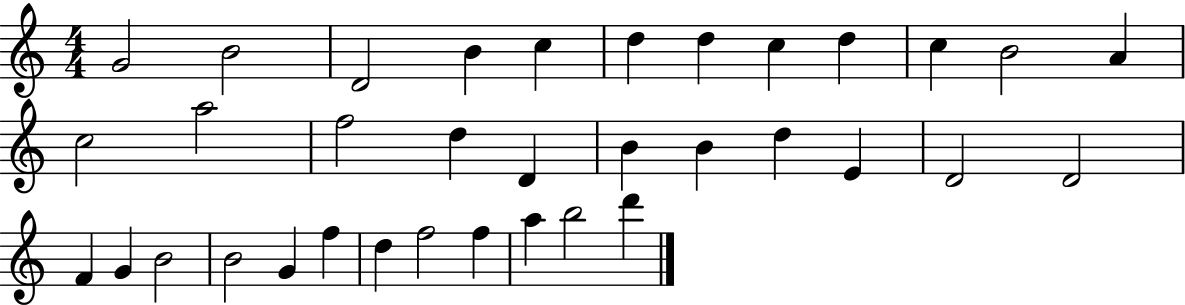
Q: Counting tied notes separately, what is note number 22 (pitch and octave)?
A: D4